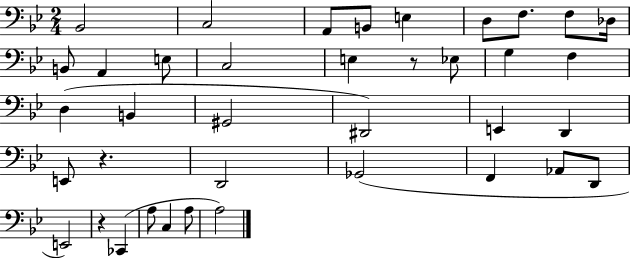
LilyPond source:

{
  \clef bass
  \numericTimeSignature
  \time 2/4
  \key bes \major
  bes,2 | c2 | a,8 b,8 e4 | d8 f8. f8 des16 | \break b,8 a,4 e8 | c2 | e4 r8 ees8 | g4 f4 | \break d4( b,4 | gis,2 | dis,2) | e,4 d,4 | \break e,8 r4. | d,2 | ges,2( | f,4 aes,8 d,8 | \break e,2) | r4 ces,4( | a8 c4 a8 | a2) | \break \bar "|."
}